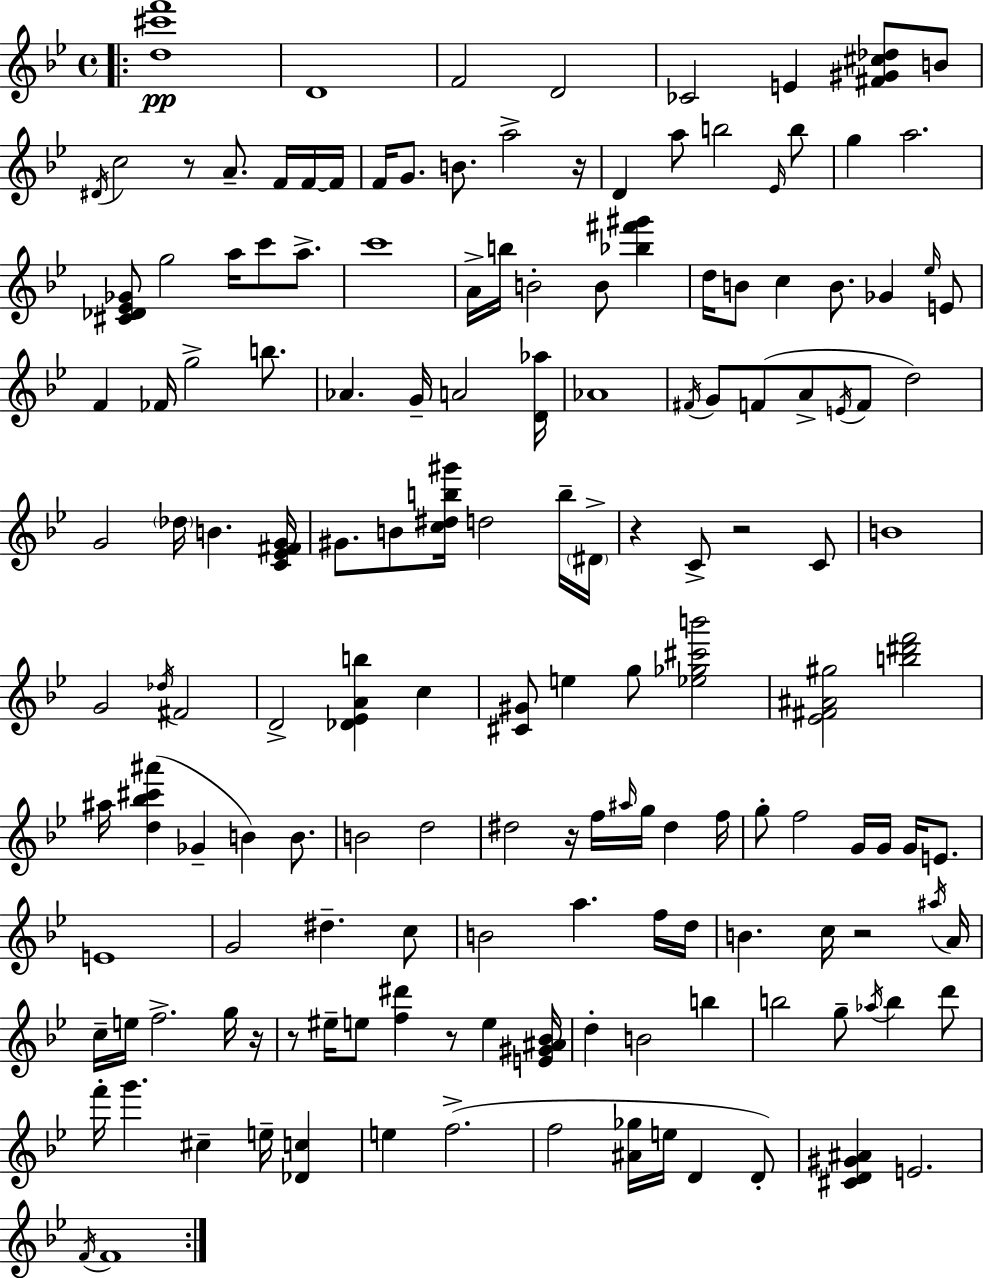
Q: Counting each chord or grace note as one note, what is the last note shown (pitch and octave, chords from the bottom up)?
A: F4